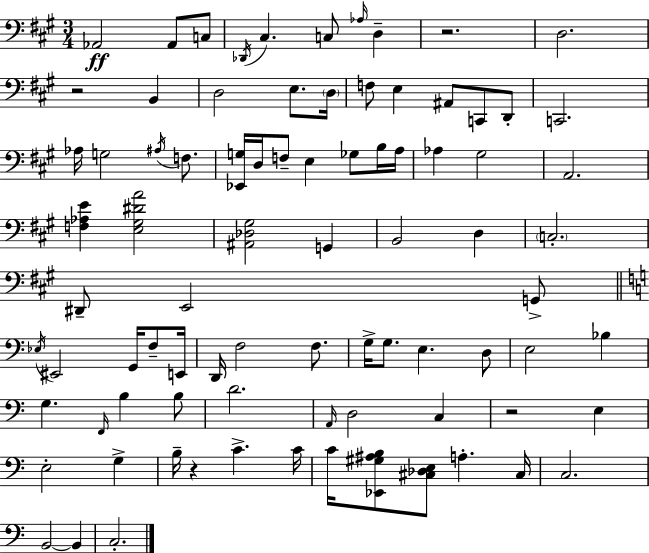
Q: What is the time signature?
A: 3/4